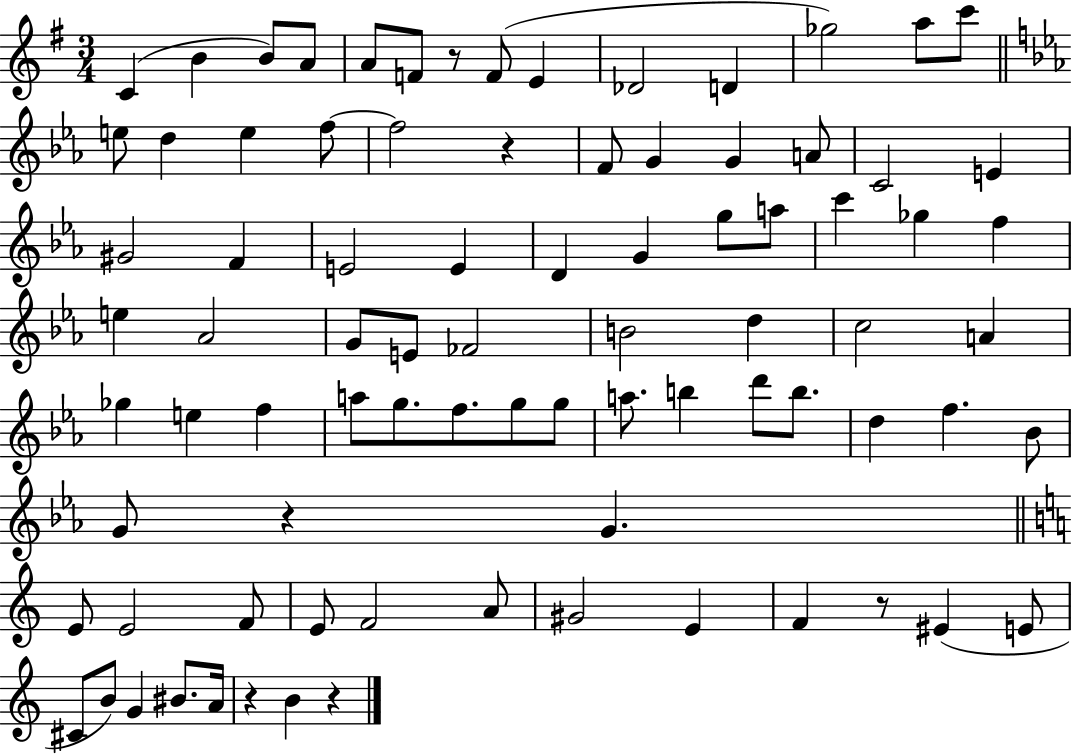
C4/q B4/q B4/e A4/e A4/e F4/e R/e F4/e E4/q Db4/h D4/q Gb5/h A5/e C6/e E5/e D5/q E5/q F5/e F5/h R/q F4/e G4/q G4/q A4/e C4/h E4/q G#4/h F4/q E4/h E4/q D4/q G4/q G5/e A5/e C6/q Gb5/q F5/q E5/q Ab4/h G4/e E4/e Fb4/h B4/h D5/q C5/h A4/q Gb5/q E5/q F5/q A5/e G5/e. F5/e. G5/e G5/e A5/e. B5/q D6/e B5/e. D5/q F5/q. Bb4/e G4/e R/q G4/q. E4/e E4/h F4/e E4/e F4/h A4/e G#4/h E4/q F4/q R/e E#4/q E4/e C#4/e B4/e G4/q B#4/e. A4/s R/q B4/q R/q